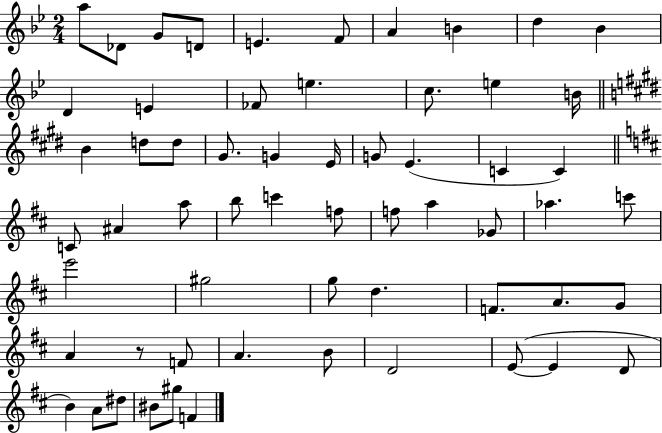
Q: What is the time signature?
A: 2/4